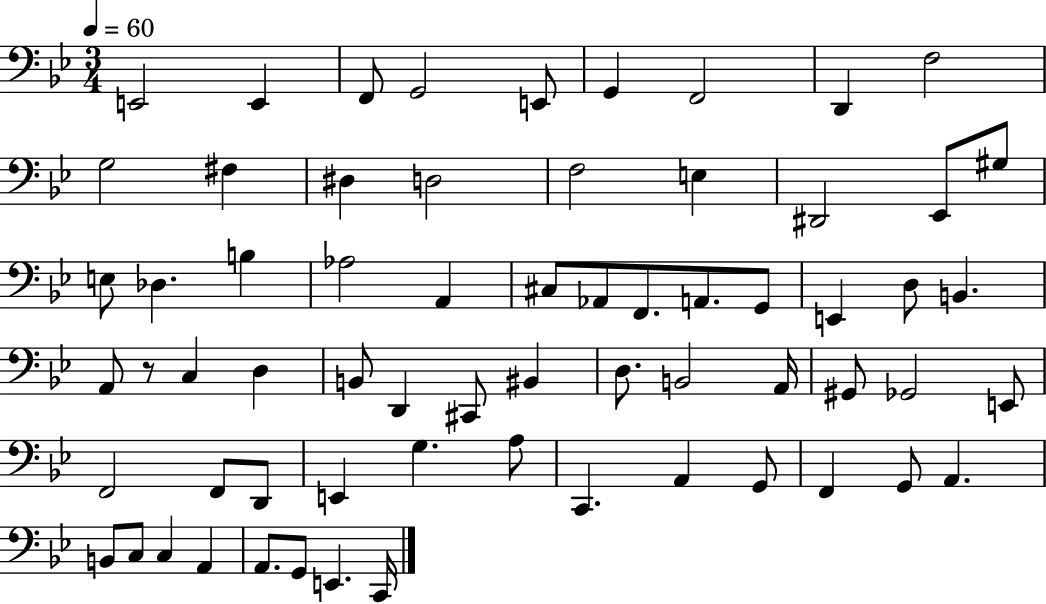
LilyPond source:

{
  \clef bass
  \numericTimeSignature
  \time 3/4
  \key bes \major
  \tempo 4 = 60
  e,2 e,4 | f,8 g,2 e,8 | g,4 f,2 | d,4 f2 | \break g2 fis4 | dis4 d2 | f2 e4 | dis,2 ees,8 gis8 | \break e8 des4. b4 | aes2 a,4 | cis8 aes,8 f,8. a,8. g,8 | e,4 d8 b,4. | \break a,8 r8 c4 d4 | b,8 d,4 cis,8 bis,4 | d8. b,2 a,16 | gis,8 ges,2 e,8 | \break f,2 f,8 d,8 | e,4 g4. a8 | c,4. a,4 g,8 | f,4 g,8 a,4. | \break b,8 c8 c4 a,4 | a,8. g,8 e,4. c,16 | \bar "|."
}